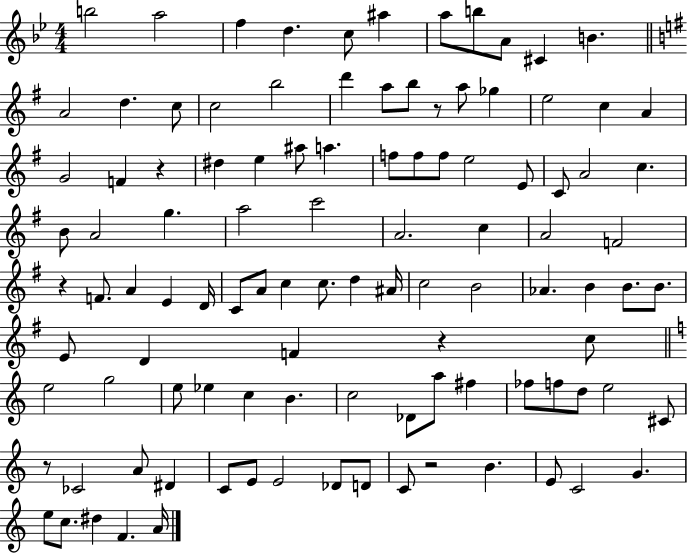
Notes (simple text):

B5/h A5/h F5/q D5/q. C5/e A#5/q A5/e B5/e A4/e C#4/q B4/q. A4/h D5/q. C5/e C5/h B5/h D6/q A5/e B5/e R/e A5/e Gb5/q E5/h C5/q A4/q G4/h F4/q R/q D#5/q E5/q A#5/e A5/q. F5/e F5/e F5/e E5/h E4/e C4/e A4/h C5/q. B4/e A4/h G5/q. A5/h C6/h A4/h. C5/q A4/h F4/h R/q F4/e. A4/q E4/q D4/s C4/e A4/e C5/q C5/e. D5/q A#4/s C5/h B4/h Ab4/q. B4/q B4/e. B4/e. E4/e D4/q F4/q R/q C5/e E5/h G5/h E5/e Eb5/q C5/q B4/q. C5/h Db4/e A5/e F#5/q Fb5/e F5/e D5/e E5/h C#4/e R/e Cb4/h A4/e D#4/q C4/e E4/e E4/h Db4/e D4/e C4/e R/h B4/q. E4/e C4/h G4/q. E5/e C5/e. D#5/q F4/q. A4/s